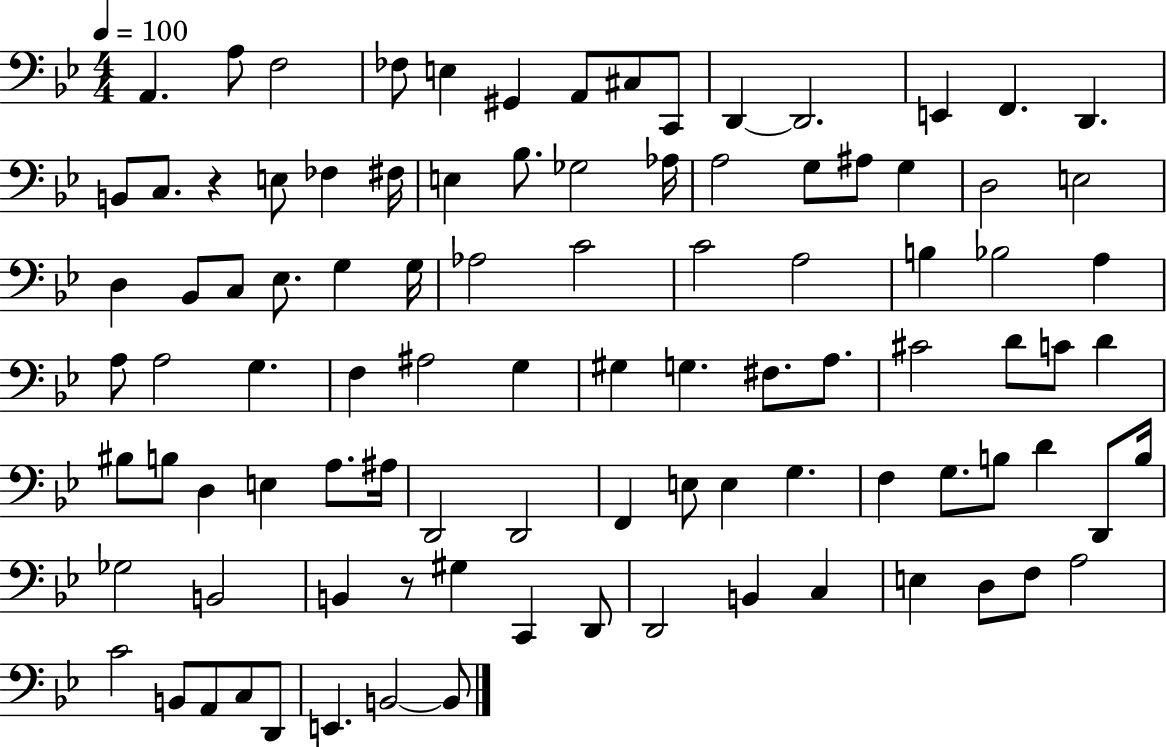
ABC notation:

X:1
T:
M:4/4
L:1/8
Q:1/4=100
K:Bb clef=bass
A,,3 A, F,4 | _F, =E,2 ^G,,2 A,, ^C, =C,, | D,,2- D,,6 | =E,,2 F,,3 D,,3 |
=B,, C,3/2 z2 =E, _F,2 ^F,/2 | =E,2 B,3/2 _G,4 _A,/2 | A,4 G, ^A, G,2 | D,4 =E,4 |
D,2 B,, C, E,3/2 G,2 G,/2 | _A,4 C4 | C4 A,4 | =B,2 _B,4 A,2 |
A, A,4 G,3 | F,2 ^A,4 G,2 | ^G,2 =G,3 ^F,3/2 A,3/2 | ^C4 D =C D2 |
^B, =B, D,2 =E,2 A,3/2 ^A,/2 | D,,4 D,,4 | F,,2 =E, =E,2 G,3 | F,2 G,3/2 =B, D2 D,, =B,/2 |
_G,4 =B,,4 | =B,,2 z ^G,2 C,,2 D,, | D,,4 =B,,2 C,2 | =E,2 D, F, A,4 |
C4 =B,, A,, C, D,, | =E,,3 =B,,4- =B,, |]